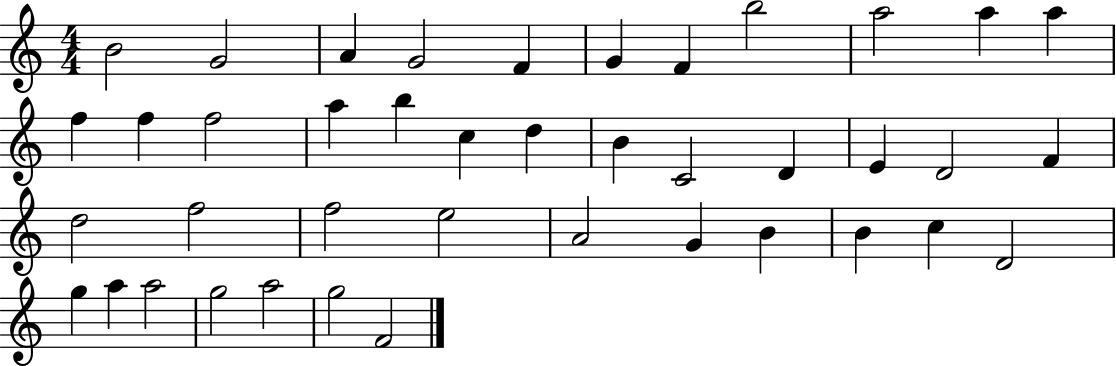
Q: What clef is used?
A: treble